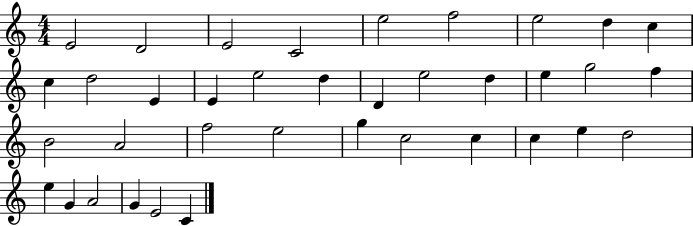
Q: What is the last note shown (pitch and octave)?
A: C4